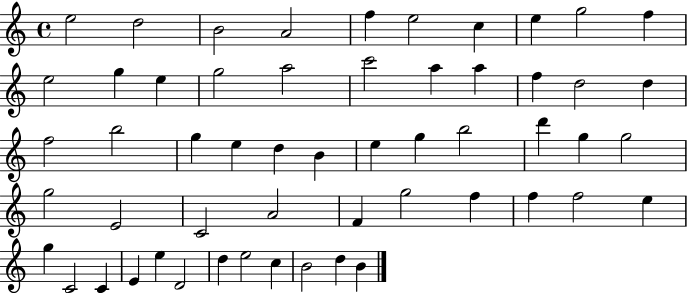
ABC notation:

X:1
T:
M:C
L:1/8
K:C
e4 d4 | B4 A4 | f2 e4 c2 | e2 g4 f2 |
e4 g2 e2 | g4 a4 | c'4 a2 a2 | f2 d4 d2 |
f4 b4 | g2 e2 d2 B2 | e2 g2 b4 | d'2 g2 g4 |
g4 E4 | C4 A4 | F2 g4 f2 | f2 f4 e2 |
g2 C4 C2 | E2 e2 D4 | d2 e4 c2 | B4 d2 B2 |]